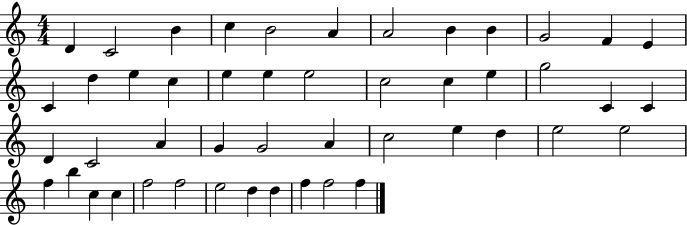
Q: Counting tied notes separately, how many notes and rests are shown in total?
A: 48